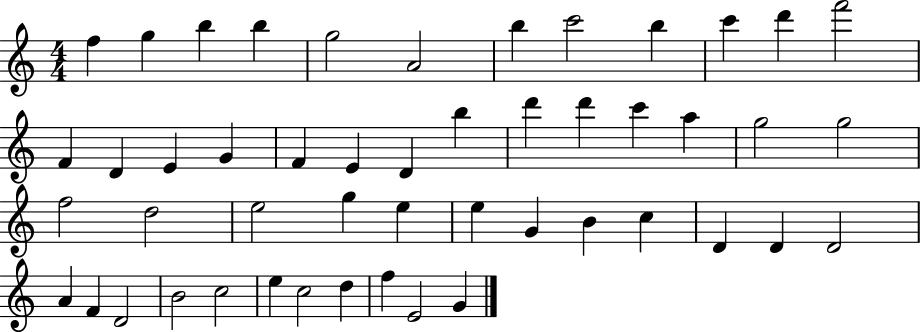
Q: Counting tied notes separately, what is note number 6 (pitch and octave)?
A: A4